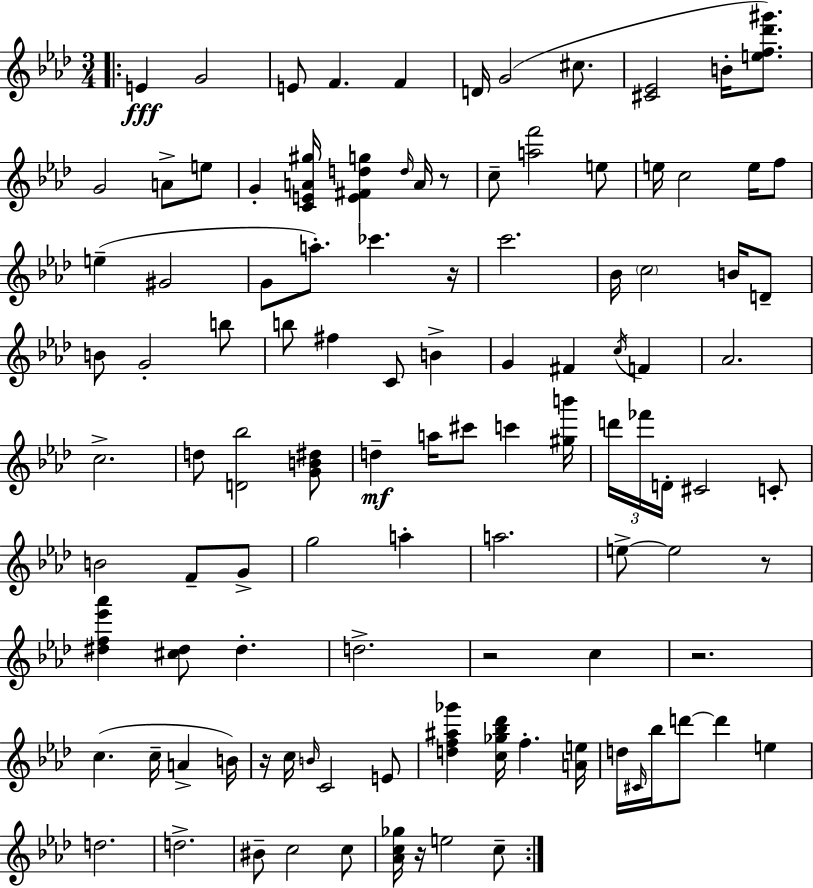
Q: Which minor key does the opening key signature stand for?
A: F minor